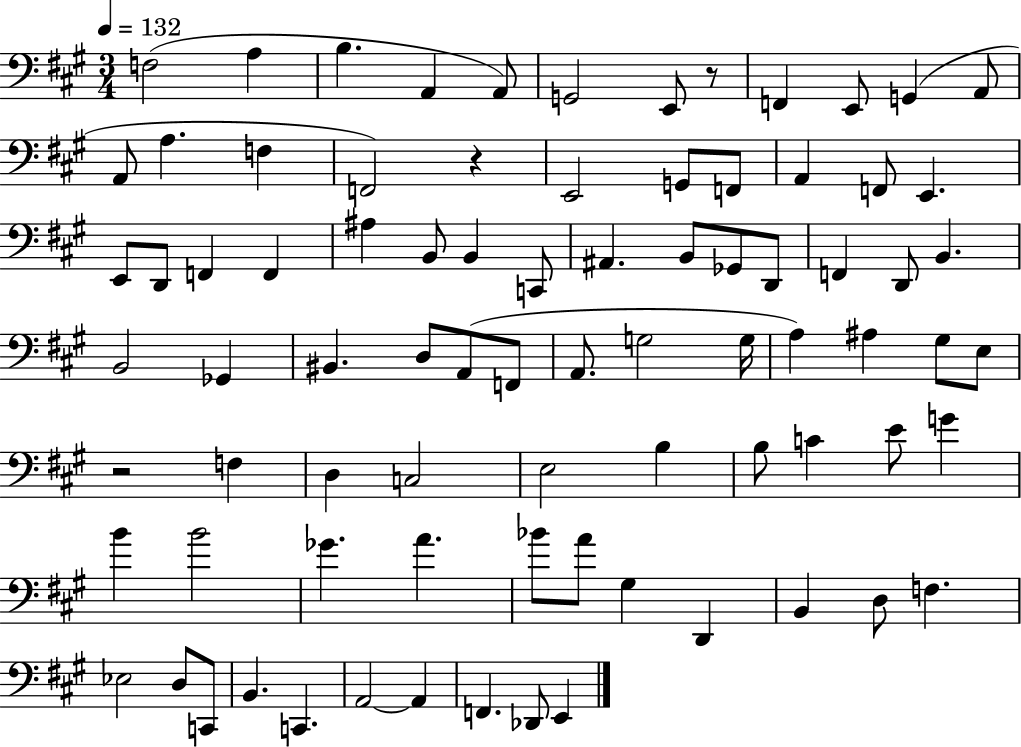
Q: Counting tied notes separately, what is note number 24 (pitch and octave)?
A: F2